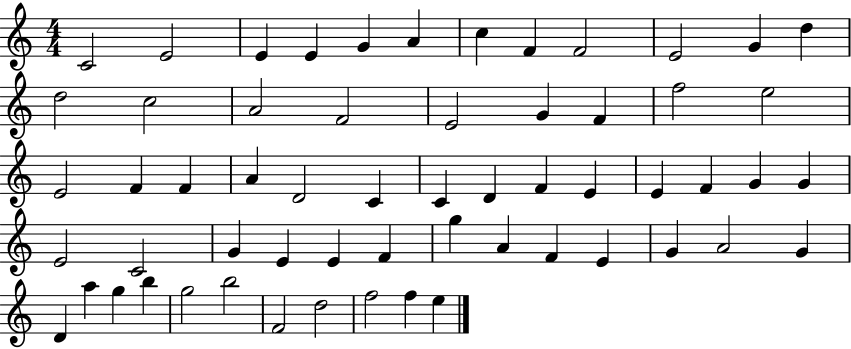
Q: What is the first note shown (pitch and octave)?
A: C4